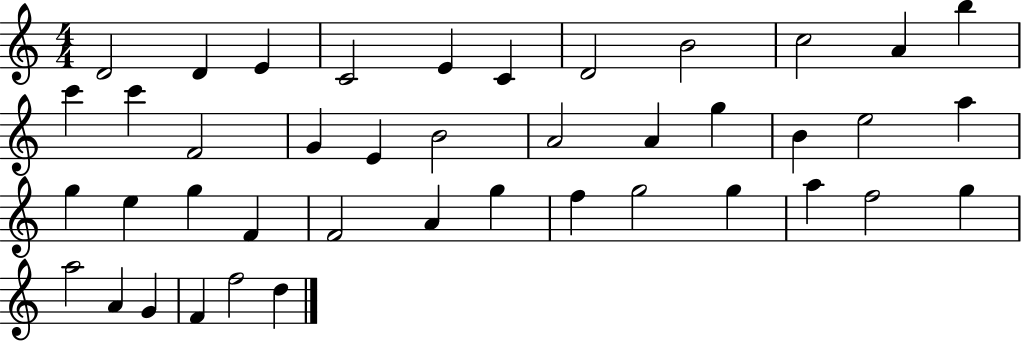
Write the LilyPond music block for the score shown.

{
  \clef treble
  \numericTimeSignature
  \time 4/4
  \key c \major
  d'2 d'4 e'4 | c'2 e'4 c'4 | d'2 b'2 | c''2 a'4 b''4 | \break c'''4 c'''4 f'2 | g'4 e'4 b'2 | a'2 a'4 g''4 | b'4 e''2 a''4 | \break g''4 e''4 g''4 f'4 | f'2 a'4 g''4 | f''4 g''2 g''4 | a''4 f''2 g''4 | \break a''2 a'4 g'4 | f'4 f''2 d''4 | \bar "|."
}